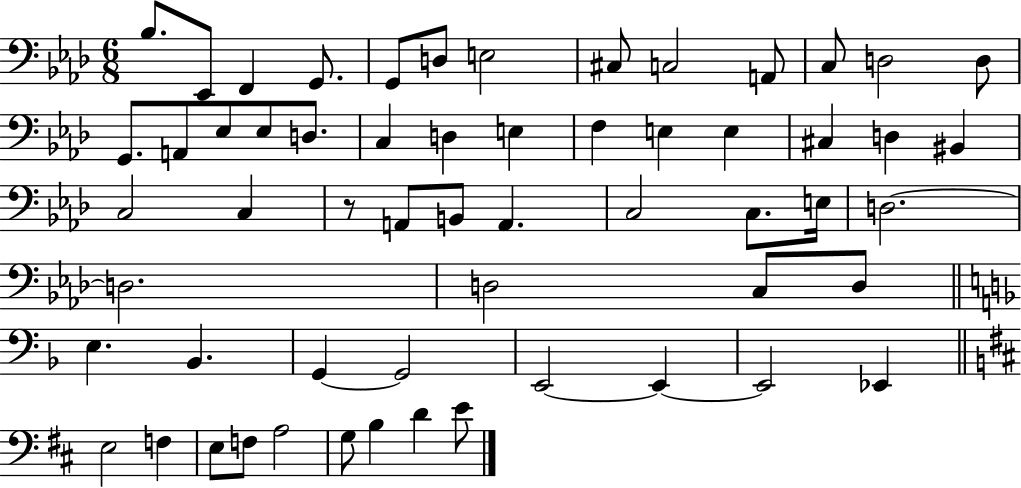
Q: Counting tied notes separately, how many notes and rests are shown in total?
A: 58